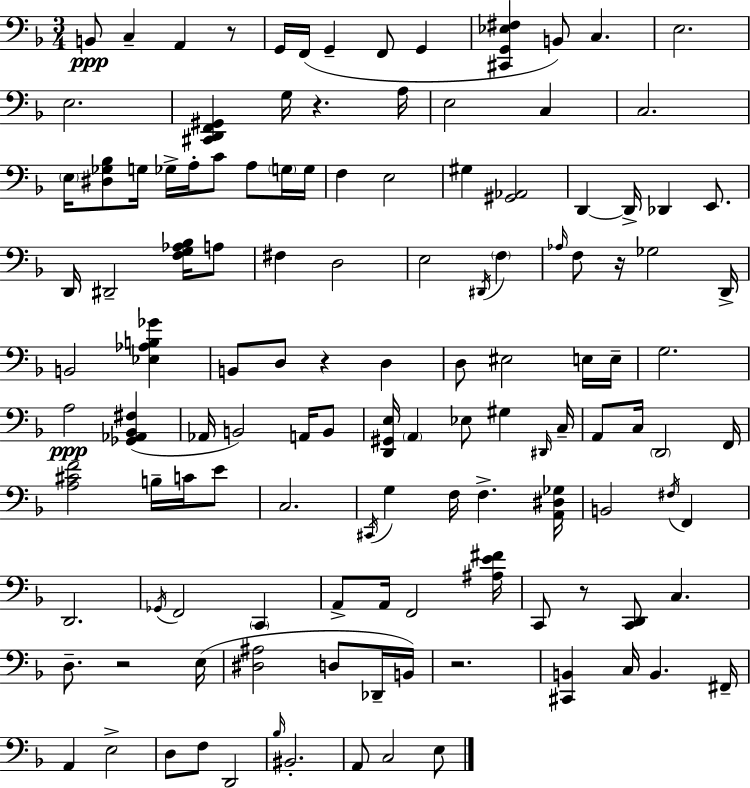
B2/e C3/q A2/q R/e G2/s F2/s G2/q F2/e G2/q [C#2,G2,Eb3,F#3]/q B2/e C3/q. E3/h. E3/h. [C#2,D2,F2,G#2]/q G3/s R/q. A3/s E3/h C3/q C3/h. E3/s [D#3,Gb3,Bb3]/e G3/s Gb3/s A3/s C4/e A3/e G3/s G3/s F3/q E3/h G#3/q [G#2,Ab2]/h D2/q D2/s Db2/q E2/e. D2/s D#2/h [F3,G3,Ab3,Bb3]/s A3/e F#3/q D3/h E3/h {D#2/s} F3/q {Ab3/s} F3/e R/s Gb3/h D2/s B2/h [Eb3,Ab3,B3,Gb4]/q B2/e D3/e R/q D3/q D3/e E#3/h E3/s E3/s G3/h. A3/h [Gb2,Ab2,Bb2,F#3]/q Ab2/s B2/h A2/s B2/e [D2,G#2,E3]/s A2/q Eb3/e G#3/q {D#2/s} C3/s A2/e C3/s D2/h F2/s [A3,C#4,F4]/h B3/s C4/s E4/e C3/h. {C#2/s} G3/q F3/s F3/q. [A2,D#3,Gb3]/s B2/h {F#3/s} F2/q D2/h. {Gb2/s} F2/h C2/q A2/e A2/s F2/h [A#3,E4,F#4]/s C2/e R/e [C2,D2]/e C3/q. D3/e. R/h E3/s [D#3,A#3]/h D3/e Db2/s B2/s R/h. [C#2,B2]/q C3/s B2/q. F#2/s A2/q E3/h D3/e F3/e D2/h {Bb3/s} B#2/h. A2/e C3/h E3/e